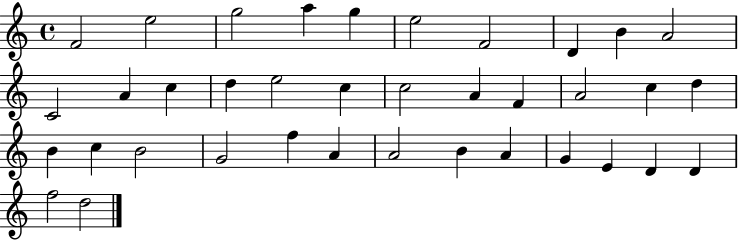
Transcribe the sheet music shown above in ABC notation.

X:1
T:
M:C
L:1/8
K:C
F4 e4 | g4 a2 g2 | e4 F4 | D2 B2 A4 |
C4 A2 c2 | d2 e4 c2 | c4 A2 F2 | A4 c2 d2 |
B2 c2 B4 | G4 f2 A2 | A4 B2 A2 | G2 E2 D2 D2 |
f4 d4 |]